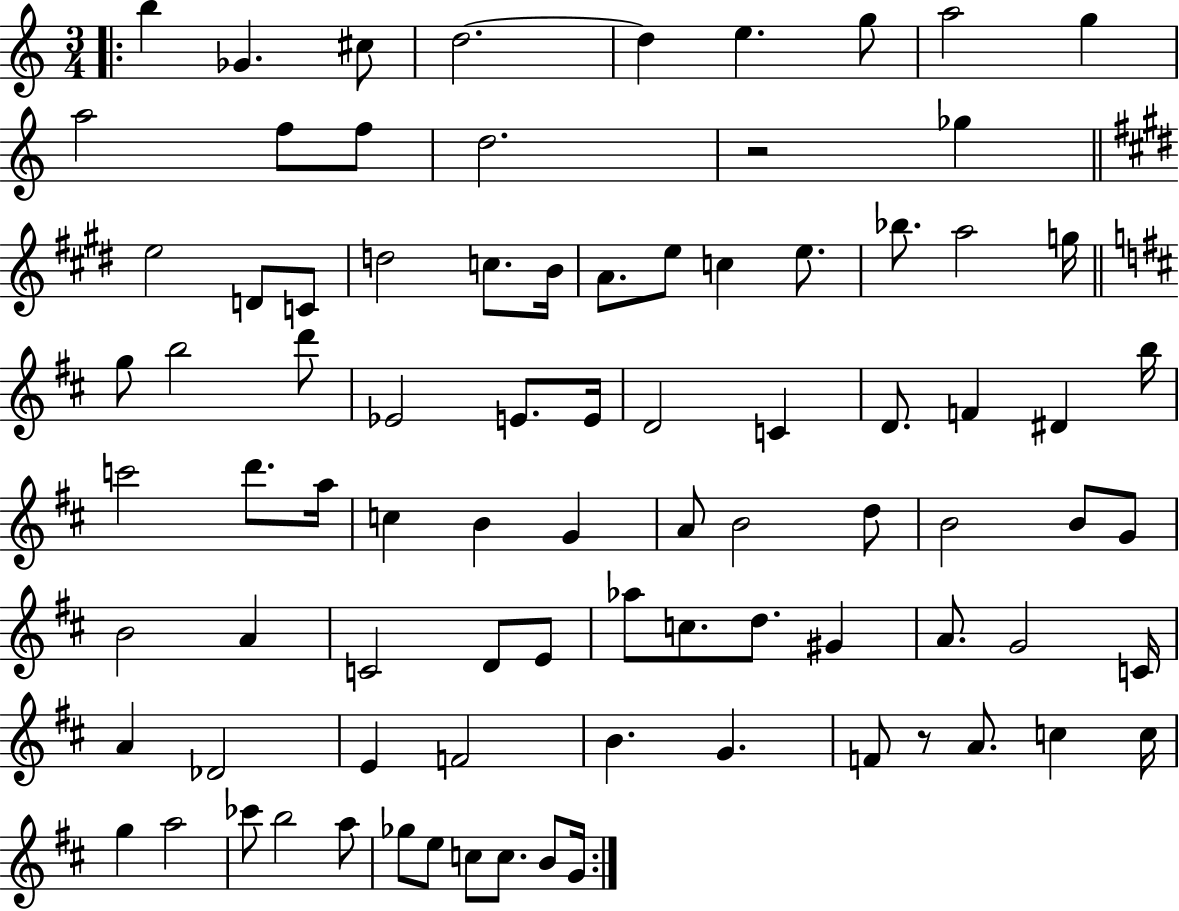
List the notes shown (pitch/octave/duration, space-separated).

B5/q Gb4/q. C#5/e D5/h. D5/q E5/q. G5/e A5/h G5/q A5/h F5/e F5/e D5/h. R/h Gb5/q E5/h D4/e C4/e D5/h C5/e. B4/s A4/e. E5/e C5/q E5/e. Bb5/e. A5/h G5/s G5/e B5/h D6/e Eb4/h E4/e. E4/s D4/h C4/q D4/e. F4/q D#4/q B5/s C6/h D6/e. A5/s C5/q B4/q G4/q A4/e B4/h D5/e B4/h B4/e G4/e B4/h A4/q C4/h D4/e E4/e Ab5/e C5/e. D5/e. G#4/q A4/e. G4/h C4/s A4/q Db4/h E4/q F4/h B4/q. G4/q. F4/e R/e A4/e. C5/q C5/s G5/q A5/h Cb6/e B5/h A5/e Gb5/e E5/e C5/e C5/e. B4/e G4/s